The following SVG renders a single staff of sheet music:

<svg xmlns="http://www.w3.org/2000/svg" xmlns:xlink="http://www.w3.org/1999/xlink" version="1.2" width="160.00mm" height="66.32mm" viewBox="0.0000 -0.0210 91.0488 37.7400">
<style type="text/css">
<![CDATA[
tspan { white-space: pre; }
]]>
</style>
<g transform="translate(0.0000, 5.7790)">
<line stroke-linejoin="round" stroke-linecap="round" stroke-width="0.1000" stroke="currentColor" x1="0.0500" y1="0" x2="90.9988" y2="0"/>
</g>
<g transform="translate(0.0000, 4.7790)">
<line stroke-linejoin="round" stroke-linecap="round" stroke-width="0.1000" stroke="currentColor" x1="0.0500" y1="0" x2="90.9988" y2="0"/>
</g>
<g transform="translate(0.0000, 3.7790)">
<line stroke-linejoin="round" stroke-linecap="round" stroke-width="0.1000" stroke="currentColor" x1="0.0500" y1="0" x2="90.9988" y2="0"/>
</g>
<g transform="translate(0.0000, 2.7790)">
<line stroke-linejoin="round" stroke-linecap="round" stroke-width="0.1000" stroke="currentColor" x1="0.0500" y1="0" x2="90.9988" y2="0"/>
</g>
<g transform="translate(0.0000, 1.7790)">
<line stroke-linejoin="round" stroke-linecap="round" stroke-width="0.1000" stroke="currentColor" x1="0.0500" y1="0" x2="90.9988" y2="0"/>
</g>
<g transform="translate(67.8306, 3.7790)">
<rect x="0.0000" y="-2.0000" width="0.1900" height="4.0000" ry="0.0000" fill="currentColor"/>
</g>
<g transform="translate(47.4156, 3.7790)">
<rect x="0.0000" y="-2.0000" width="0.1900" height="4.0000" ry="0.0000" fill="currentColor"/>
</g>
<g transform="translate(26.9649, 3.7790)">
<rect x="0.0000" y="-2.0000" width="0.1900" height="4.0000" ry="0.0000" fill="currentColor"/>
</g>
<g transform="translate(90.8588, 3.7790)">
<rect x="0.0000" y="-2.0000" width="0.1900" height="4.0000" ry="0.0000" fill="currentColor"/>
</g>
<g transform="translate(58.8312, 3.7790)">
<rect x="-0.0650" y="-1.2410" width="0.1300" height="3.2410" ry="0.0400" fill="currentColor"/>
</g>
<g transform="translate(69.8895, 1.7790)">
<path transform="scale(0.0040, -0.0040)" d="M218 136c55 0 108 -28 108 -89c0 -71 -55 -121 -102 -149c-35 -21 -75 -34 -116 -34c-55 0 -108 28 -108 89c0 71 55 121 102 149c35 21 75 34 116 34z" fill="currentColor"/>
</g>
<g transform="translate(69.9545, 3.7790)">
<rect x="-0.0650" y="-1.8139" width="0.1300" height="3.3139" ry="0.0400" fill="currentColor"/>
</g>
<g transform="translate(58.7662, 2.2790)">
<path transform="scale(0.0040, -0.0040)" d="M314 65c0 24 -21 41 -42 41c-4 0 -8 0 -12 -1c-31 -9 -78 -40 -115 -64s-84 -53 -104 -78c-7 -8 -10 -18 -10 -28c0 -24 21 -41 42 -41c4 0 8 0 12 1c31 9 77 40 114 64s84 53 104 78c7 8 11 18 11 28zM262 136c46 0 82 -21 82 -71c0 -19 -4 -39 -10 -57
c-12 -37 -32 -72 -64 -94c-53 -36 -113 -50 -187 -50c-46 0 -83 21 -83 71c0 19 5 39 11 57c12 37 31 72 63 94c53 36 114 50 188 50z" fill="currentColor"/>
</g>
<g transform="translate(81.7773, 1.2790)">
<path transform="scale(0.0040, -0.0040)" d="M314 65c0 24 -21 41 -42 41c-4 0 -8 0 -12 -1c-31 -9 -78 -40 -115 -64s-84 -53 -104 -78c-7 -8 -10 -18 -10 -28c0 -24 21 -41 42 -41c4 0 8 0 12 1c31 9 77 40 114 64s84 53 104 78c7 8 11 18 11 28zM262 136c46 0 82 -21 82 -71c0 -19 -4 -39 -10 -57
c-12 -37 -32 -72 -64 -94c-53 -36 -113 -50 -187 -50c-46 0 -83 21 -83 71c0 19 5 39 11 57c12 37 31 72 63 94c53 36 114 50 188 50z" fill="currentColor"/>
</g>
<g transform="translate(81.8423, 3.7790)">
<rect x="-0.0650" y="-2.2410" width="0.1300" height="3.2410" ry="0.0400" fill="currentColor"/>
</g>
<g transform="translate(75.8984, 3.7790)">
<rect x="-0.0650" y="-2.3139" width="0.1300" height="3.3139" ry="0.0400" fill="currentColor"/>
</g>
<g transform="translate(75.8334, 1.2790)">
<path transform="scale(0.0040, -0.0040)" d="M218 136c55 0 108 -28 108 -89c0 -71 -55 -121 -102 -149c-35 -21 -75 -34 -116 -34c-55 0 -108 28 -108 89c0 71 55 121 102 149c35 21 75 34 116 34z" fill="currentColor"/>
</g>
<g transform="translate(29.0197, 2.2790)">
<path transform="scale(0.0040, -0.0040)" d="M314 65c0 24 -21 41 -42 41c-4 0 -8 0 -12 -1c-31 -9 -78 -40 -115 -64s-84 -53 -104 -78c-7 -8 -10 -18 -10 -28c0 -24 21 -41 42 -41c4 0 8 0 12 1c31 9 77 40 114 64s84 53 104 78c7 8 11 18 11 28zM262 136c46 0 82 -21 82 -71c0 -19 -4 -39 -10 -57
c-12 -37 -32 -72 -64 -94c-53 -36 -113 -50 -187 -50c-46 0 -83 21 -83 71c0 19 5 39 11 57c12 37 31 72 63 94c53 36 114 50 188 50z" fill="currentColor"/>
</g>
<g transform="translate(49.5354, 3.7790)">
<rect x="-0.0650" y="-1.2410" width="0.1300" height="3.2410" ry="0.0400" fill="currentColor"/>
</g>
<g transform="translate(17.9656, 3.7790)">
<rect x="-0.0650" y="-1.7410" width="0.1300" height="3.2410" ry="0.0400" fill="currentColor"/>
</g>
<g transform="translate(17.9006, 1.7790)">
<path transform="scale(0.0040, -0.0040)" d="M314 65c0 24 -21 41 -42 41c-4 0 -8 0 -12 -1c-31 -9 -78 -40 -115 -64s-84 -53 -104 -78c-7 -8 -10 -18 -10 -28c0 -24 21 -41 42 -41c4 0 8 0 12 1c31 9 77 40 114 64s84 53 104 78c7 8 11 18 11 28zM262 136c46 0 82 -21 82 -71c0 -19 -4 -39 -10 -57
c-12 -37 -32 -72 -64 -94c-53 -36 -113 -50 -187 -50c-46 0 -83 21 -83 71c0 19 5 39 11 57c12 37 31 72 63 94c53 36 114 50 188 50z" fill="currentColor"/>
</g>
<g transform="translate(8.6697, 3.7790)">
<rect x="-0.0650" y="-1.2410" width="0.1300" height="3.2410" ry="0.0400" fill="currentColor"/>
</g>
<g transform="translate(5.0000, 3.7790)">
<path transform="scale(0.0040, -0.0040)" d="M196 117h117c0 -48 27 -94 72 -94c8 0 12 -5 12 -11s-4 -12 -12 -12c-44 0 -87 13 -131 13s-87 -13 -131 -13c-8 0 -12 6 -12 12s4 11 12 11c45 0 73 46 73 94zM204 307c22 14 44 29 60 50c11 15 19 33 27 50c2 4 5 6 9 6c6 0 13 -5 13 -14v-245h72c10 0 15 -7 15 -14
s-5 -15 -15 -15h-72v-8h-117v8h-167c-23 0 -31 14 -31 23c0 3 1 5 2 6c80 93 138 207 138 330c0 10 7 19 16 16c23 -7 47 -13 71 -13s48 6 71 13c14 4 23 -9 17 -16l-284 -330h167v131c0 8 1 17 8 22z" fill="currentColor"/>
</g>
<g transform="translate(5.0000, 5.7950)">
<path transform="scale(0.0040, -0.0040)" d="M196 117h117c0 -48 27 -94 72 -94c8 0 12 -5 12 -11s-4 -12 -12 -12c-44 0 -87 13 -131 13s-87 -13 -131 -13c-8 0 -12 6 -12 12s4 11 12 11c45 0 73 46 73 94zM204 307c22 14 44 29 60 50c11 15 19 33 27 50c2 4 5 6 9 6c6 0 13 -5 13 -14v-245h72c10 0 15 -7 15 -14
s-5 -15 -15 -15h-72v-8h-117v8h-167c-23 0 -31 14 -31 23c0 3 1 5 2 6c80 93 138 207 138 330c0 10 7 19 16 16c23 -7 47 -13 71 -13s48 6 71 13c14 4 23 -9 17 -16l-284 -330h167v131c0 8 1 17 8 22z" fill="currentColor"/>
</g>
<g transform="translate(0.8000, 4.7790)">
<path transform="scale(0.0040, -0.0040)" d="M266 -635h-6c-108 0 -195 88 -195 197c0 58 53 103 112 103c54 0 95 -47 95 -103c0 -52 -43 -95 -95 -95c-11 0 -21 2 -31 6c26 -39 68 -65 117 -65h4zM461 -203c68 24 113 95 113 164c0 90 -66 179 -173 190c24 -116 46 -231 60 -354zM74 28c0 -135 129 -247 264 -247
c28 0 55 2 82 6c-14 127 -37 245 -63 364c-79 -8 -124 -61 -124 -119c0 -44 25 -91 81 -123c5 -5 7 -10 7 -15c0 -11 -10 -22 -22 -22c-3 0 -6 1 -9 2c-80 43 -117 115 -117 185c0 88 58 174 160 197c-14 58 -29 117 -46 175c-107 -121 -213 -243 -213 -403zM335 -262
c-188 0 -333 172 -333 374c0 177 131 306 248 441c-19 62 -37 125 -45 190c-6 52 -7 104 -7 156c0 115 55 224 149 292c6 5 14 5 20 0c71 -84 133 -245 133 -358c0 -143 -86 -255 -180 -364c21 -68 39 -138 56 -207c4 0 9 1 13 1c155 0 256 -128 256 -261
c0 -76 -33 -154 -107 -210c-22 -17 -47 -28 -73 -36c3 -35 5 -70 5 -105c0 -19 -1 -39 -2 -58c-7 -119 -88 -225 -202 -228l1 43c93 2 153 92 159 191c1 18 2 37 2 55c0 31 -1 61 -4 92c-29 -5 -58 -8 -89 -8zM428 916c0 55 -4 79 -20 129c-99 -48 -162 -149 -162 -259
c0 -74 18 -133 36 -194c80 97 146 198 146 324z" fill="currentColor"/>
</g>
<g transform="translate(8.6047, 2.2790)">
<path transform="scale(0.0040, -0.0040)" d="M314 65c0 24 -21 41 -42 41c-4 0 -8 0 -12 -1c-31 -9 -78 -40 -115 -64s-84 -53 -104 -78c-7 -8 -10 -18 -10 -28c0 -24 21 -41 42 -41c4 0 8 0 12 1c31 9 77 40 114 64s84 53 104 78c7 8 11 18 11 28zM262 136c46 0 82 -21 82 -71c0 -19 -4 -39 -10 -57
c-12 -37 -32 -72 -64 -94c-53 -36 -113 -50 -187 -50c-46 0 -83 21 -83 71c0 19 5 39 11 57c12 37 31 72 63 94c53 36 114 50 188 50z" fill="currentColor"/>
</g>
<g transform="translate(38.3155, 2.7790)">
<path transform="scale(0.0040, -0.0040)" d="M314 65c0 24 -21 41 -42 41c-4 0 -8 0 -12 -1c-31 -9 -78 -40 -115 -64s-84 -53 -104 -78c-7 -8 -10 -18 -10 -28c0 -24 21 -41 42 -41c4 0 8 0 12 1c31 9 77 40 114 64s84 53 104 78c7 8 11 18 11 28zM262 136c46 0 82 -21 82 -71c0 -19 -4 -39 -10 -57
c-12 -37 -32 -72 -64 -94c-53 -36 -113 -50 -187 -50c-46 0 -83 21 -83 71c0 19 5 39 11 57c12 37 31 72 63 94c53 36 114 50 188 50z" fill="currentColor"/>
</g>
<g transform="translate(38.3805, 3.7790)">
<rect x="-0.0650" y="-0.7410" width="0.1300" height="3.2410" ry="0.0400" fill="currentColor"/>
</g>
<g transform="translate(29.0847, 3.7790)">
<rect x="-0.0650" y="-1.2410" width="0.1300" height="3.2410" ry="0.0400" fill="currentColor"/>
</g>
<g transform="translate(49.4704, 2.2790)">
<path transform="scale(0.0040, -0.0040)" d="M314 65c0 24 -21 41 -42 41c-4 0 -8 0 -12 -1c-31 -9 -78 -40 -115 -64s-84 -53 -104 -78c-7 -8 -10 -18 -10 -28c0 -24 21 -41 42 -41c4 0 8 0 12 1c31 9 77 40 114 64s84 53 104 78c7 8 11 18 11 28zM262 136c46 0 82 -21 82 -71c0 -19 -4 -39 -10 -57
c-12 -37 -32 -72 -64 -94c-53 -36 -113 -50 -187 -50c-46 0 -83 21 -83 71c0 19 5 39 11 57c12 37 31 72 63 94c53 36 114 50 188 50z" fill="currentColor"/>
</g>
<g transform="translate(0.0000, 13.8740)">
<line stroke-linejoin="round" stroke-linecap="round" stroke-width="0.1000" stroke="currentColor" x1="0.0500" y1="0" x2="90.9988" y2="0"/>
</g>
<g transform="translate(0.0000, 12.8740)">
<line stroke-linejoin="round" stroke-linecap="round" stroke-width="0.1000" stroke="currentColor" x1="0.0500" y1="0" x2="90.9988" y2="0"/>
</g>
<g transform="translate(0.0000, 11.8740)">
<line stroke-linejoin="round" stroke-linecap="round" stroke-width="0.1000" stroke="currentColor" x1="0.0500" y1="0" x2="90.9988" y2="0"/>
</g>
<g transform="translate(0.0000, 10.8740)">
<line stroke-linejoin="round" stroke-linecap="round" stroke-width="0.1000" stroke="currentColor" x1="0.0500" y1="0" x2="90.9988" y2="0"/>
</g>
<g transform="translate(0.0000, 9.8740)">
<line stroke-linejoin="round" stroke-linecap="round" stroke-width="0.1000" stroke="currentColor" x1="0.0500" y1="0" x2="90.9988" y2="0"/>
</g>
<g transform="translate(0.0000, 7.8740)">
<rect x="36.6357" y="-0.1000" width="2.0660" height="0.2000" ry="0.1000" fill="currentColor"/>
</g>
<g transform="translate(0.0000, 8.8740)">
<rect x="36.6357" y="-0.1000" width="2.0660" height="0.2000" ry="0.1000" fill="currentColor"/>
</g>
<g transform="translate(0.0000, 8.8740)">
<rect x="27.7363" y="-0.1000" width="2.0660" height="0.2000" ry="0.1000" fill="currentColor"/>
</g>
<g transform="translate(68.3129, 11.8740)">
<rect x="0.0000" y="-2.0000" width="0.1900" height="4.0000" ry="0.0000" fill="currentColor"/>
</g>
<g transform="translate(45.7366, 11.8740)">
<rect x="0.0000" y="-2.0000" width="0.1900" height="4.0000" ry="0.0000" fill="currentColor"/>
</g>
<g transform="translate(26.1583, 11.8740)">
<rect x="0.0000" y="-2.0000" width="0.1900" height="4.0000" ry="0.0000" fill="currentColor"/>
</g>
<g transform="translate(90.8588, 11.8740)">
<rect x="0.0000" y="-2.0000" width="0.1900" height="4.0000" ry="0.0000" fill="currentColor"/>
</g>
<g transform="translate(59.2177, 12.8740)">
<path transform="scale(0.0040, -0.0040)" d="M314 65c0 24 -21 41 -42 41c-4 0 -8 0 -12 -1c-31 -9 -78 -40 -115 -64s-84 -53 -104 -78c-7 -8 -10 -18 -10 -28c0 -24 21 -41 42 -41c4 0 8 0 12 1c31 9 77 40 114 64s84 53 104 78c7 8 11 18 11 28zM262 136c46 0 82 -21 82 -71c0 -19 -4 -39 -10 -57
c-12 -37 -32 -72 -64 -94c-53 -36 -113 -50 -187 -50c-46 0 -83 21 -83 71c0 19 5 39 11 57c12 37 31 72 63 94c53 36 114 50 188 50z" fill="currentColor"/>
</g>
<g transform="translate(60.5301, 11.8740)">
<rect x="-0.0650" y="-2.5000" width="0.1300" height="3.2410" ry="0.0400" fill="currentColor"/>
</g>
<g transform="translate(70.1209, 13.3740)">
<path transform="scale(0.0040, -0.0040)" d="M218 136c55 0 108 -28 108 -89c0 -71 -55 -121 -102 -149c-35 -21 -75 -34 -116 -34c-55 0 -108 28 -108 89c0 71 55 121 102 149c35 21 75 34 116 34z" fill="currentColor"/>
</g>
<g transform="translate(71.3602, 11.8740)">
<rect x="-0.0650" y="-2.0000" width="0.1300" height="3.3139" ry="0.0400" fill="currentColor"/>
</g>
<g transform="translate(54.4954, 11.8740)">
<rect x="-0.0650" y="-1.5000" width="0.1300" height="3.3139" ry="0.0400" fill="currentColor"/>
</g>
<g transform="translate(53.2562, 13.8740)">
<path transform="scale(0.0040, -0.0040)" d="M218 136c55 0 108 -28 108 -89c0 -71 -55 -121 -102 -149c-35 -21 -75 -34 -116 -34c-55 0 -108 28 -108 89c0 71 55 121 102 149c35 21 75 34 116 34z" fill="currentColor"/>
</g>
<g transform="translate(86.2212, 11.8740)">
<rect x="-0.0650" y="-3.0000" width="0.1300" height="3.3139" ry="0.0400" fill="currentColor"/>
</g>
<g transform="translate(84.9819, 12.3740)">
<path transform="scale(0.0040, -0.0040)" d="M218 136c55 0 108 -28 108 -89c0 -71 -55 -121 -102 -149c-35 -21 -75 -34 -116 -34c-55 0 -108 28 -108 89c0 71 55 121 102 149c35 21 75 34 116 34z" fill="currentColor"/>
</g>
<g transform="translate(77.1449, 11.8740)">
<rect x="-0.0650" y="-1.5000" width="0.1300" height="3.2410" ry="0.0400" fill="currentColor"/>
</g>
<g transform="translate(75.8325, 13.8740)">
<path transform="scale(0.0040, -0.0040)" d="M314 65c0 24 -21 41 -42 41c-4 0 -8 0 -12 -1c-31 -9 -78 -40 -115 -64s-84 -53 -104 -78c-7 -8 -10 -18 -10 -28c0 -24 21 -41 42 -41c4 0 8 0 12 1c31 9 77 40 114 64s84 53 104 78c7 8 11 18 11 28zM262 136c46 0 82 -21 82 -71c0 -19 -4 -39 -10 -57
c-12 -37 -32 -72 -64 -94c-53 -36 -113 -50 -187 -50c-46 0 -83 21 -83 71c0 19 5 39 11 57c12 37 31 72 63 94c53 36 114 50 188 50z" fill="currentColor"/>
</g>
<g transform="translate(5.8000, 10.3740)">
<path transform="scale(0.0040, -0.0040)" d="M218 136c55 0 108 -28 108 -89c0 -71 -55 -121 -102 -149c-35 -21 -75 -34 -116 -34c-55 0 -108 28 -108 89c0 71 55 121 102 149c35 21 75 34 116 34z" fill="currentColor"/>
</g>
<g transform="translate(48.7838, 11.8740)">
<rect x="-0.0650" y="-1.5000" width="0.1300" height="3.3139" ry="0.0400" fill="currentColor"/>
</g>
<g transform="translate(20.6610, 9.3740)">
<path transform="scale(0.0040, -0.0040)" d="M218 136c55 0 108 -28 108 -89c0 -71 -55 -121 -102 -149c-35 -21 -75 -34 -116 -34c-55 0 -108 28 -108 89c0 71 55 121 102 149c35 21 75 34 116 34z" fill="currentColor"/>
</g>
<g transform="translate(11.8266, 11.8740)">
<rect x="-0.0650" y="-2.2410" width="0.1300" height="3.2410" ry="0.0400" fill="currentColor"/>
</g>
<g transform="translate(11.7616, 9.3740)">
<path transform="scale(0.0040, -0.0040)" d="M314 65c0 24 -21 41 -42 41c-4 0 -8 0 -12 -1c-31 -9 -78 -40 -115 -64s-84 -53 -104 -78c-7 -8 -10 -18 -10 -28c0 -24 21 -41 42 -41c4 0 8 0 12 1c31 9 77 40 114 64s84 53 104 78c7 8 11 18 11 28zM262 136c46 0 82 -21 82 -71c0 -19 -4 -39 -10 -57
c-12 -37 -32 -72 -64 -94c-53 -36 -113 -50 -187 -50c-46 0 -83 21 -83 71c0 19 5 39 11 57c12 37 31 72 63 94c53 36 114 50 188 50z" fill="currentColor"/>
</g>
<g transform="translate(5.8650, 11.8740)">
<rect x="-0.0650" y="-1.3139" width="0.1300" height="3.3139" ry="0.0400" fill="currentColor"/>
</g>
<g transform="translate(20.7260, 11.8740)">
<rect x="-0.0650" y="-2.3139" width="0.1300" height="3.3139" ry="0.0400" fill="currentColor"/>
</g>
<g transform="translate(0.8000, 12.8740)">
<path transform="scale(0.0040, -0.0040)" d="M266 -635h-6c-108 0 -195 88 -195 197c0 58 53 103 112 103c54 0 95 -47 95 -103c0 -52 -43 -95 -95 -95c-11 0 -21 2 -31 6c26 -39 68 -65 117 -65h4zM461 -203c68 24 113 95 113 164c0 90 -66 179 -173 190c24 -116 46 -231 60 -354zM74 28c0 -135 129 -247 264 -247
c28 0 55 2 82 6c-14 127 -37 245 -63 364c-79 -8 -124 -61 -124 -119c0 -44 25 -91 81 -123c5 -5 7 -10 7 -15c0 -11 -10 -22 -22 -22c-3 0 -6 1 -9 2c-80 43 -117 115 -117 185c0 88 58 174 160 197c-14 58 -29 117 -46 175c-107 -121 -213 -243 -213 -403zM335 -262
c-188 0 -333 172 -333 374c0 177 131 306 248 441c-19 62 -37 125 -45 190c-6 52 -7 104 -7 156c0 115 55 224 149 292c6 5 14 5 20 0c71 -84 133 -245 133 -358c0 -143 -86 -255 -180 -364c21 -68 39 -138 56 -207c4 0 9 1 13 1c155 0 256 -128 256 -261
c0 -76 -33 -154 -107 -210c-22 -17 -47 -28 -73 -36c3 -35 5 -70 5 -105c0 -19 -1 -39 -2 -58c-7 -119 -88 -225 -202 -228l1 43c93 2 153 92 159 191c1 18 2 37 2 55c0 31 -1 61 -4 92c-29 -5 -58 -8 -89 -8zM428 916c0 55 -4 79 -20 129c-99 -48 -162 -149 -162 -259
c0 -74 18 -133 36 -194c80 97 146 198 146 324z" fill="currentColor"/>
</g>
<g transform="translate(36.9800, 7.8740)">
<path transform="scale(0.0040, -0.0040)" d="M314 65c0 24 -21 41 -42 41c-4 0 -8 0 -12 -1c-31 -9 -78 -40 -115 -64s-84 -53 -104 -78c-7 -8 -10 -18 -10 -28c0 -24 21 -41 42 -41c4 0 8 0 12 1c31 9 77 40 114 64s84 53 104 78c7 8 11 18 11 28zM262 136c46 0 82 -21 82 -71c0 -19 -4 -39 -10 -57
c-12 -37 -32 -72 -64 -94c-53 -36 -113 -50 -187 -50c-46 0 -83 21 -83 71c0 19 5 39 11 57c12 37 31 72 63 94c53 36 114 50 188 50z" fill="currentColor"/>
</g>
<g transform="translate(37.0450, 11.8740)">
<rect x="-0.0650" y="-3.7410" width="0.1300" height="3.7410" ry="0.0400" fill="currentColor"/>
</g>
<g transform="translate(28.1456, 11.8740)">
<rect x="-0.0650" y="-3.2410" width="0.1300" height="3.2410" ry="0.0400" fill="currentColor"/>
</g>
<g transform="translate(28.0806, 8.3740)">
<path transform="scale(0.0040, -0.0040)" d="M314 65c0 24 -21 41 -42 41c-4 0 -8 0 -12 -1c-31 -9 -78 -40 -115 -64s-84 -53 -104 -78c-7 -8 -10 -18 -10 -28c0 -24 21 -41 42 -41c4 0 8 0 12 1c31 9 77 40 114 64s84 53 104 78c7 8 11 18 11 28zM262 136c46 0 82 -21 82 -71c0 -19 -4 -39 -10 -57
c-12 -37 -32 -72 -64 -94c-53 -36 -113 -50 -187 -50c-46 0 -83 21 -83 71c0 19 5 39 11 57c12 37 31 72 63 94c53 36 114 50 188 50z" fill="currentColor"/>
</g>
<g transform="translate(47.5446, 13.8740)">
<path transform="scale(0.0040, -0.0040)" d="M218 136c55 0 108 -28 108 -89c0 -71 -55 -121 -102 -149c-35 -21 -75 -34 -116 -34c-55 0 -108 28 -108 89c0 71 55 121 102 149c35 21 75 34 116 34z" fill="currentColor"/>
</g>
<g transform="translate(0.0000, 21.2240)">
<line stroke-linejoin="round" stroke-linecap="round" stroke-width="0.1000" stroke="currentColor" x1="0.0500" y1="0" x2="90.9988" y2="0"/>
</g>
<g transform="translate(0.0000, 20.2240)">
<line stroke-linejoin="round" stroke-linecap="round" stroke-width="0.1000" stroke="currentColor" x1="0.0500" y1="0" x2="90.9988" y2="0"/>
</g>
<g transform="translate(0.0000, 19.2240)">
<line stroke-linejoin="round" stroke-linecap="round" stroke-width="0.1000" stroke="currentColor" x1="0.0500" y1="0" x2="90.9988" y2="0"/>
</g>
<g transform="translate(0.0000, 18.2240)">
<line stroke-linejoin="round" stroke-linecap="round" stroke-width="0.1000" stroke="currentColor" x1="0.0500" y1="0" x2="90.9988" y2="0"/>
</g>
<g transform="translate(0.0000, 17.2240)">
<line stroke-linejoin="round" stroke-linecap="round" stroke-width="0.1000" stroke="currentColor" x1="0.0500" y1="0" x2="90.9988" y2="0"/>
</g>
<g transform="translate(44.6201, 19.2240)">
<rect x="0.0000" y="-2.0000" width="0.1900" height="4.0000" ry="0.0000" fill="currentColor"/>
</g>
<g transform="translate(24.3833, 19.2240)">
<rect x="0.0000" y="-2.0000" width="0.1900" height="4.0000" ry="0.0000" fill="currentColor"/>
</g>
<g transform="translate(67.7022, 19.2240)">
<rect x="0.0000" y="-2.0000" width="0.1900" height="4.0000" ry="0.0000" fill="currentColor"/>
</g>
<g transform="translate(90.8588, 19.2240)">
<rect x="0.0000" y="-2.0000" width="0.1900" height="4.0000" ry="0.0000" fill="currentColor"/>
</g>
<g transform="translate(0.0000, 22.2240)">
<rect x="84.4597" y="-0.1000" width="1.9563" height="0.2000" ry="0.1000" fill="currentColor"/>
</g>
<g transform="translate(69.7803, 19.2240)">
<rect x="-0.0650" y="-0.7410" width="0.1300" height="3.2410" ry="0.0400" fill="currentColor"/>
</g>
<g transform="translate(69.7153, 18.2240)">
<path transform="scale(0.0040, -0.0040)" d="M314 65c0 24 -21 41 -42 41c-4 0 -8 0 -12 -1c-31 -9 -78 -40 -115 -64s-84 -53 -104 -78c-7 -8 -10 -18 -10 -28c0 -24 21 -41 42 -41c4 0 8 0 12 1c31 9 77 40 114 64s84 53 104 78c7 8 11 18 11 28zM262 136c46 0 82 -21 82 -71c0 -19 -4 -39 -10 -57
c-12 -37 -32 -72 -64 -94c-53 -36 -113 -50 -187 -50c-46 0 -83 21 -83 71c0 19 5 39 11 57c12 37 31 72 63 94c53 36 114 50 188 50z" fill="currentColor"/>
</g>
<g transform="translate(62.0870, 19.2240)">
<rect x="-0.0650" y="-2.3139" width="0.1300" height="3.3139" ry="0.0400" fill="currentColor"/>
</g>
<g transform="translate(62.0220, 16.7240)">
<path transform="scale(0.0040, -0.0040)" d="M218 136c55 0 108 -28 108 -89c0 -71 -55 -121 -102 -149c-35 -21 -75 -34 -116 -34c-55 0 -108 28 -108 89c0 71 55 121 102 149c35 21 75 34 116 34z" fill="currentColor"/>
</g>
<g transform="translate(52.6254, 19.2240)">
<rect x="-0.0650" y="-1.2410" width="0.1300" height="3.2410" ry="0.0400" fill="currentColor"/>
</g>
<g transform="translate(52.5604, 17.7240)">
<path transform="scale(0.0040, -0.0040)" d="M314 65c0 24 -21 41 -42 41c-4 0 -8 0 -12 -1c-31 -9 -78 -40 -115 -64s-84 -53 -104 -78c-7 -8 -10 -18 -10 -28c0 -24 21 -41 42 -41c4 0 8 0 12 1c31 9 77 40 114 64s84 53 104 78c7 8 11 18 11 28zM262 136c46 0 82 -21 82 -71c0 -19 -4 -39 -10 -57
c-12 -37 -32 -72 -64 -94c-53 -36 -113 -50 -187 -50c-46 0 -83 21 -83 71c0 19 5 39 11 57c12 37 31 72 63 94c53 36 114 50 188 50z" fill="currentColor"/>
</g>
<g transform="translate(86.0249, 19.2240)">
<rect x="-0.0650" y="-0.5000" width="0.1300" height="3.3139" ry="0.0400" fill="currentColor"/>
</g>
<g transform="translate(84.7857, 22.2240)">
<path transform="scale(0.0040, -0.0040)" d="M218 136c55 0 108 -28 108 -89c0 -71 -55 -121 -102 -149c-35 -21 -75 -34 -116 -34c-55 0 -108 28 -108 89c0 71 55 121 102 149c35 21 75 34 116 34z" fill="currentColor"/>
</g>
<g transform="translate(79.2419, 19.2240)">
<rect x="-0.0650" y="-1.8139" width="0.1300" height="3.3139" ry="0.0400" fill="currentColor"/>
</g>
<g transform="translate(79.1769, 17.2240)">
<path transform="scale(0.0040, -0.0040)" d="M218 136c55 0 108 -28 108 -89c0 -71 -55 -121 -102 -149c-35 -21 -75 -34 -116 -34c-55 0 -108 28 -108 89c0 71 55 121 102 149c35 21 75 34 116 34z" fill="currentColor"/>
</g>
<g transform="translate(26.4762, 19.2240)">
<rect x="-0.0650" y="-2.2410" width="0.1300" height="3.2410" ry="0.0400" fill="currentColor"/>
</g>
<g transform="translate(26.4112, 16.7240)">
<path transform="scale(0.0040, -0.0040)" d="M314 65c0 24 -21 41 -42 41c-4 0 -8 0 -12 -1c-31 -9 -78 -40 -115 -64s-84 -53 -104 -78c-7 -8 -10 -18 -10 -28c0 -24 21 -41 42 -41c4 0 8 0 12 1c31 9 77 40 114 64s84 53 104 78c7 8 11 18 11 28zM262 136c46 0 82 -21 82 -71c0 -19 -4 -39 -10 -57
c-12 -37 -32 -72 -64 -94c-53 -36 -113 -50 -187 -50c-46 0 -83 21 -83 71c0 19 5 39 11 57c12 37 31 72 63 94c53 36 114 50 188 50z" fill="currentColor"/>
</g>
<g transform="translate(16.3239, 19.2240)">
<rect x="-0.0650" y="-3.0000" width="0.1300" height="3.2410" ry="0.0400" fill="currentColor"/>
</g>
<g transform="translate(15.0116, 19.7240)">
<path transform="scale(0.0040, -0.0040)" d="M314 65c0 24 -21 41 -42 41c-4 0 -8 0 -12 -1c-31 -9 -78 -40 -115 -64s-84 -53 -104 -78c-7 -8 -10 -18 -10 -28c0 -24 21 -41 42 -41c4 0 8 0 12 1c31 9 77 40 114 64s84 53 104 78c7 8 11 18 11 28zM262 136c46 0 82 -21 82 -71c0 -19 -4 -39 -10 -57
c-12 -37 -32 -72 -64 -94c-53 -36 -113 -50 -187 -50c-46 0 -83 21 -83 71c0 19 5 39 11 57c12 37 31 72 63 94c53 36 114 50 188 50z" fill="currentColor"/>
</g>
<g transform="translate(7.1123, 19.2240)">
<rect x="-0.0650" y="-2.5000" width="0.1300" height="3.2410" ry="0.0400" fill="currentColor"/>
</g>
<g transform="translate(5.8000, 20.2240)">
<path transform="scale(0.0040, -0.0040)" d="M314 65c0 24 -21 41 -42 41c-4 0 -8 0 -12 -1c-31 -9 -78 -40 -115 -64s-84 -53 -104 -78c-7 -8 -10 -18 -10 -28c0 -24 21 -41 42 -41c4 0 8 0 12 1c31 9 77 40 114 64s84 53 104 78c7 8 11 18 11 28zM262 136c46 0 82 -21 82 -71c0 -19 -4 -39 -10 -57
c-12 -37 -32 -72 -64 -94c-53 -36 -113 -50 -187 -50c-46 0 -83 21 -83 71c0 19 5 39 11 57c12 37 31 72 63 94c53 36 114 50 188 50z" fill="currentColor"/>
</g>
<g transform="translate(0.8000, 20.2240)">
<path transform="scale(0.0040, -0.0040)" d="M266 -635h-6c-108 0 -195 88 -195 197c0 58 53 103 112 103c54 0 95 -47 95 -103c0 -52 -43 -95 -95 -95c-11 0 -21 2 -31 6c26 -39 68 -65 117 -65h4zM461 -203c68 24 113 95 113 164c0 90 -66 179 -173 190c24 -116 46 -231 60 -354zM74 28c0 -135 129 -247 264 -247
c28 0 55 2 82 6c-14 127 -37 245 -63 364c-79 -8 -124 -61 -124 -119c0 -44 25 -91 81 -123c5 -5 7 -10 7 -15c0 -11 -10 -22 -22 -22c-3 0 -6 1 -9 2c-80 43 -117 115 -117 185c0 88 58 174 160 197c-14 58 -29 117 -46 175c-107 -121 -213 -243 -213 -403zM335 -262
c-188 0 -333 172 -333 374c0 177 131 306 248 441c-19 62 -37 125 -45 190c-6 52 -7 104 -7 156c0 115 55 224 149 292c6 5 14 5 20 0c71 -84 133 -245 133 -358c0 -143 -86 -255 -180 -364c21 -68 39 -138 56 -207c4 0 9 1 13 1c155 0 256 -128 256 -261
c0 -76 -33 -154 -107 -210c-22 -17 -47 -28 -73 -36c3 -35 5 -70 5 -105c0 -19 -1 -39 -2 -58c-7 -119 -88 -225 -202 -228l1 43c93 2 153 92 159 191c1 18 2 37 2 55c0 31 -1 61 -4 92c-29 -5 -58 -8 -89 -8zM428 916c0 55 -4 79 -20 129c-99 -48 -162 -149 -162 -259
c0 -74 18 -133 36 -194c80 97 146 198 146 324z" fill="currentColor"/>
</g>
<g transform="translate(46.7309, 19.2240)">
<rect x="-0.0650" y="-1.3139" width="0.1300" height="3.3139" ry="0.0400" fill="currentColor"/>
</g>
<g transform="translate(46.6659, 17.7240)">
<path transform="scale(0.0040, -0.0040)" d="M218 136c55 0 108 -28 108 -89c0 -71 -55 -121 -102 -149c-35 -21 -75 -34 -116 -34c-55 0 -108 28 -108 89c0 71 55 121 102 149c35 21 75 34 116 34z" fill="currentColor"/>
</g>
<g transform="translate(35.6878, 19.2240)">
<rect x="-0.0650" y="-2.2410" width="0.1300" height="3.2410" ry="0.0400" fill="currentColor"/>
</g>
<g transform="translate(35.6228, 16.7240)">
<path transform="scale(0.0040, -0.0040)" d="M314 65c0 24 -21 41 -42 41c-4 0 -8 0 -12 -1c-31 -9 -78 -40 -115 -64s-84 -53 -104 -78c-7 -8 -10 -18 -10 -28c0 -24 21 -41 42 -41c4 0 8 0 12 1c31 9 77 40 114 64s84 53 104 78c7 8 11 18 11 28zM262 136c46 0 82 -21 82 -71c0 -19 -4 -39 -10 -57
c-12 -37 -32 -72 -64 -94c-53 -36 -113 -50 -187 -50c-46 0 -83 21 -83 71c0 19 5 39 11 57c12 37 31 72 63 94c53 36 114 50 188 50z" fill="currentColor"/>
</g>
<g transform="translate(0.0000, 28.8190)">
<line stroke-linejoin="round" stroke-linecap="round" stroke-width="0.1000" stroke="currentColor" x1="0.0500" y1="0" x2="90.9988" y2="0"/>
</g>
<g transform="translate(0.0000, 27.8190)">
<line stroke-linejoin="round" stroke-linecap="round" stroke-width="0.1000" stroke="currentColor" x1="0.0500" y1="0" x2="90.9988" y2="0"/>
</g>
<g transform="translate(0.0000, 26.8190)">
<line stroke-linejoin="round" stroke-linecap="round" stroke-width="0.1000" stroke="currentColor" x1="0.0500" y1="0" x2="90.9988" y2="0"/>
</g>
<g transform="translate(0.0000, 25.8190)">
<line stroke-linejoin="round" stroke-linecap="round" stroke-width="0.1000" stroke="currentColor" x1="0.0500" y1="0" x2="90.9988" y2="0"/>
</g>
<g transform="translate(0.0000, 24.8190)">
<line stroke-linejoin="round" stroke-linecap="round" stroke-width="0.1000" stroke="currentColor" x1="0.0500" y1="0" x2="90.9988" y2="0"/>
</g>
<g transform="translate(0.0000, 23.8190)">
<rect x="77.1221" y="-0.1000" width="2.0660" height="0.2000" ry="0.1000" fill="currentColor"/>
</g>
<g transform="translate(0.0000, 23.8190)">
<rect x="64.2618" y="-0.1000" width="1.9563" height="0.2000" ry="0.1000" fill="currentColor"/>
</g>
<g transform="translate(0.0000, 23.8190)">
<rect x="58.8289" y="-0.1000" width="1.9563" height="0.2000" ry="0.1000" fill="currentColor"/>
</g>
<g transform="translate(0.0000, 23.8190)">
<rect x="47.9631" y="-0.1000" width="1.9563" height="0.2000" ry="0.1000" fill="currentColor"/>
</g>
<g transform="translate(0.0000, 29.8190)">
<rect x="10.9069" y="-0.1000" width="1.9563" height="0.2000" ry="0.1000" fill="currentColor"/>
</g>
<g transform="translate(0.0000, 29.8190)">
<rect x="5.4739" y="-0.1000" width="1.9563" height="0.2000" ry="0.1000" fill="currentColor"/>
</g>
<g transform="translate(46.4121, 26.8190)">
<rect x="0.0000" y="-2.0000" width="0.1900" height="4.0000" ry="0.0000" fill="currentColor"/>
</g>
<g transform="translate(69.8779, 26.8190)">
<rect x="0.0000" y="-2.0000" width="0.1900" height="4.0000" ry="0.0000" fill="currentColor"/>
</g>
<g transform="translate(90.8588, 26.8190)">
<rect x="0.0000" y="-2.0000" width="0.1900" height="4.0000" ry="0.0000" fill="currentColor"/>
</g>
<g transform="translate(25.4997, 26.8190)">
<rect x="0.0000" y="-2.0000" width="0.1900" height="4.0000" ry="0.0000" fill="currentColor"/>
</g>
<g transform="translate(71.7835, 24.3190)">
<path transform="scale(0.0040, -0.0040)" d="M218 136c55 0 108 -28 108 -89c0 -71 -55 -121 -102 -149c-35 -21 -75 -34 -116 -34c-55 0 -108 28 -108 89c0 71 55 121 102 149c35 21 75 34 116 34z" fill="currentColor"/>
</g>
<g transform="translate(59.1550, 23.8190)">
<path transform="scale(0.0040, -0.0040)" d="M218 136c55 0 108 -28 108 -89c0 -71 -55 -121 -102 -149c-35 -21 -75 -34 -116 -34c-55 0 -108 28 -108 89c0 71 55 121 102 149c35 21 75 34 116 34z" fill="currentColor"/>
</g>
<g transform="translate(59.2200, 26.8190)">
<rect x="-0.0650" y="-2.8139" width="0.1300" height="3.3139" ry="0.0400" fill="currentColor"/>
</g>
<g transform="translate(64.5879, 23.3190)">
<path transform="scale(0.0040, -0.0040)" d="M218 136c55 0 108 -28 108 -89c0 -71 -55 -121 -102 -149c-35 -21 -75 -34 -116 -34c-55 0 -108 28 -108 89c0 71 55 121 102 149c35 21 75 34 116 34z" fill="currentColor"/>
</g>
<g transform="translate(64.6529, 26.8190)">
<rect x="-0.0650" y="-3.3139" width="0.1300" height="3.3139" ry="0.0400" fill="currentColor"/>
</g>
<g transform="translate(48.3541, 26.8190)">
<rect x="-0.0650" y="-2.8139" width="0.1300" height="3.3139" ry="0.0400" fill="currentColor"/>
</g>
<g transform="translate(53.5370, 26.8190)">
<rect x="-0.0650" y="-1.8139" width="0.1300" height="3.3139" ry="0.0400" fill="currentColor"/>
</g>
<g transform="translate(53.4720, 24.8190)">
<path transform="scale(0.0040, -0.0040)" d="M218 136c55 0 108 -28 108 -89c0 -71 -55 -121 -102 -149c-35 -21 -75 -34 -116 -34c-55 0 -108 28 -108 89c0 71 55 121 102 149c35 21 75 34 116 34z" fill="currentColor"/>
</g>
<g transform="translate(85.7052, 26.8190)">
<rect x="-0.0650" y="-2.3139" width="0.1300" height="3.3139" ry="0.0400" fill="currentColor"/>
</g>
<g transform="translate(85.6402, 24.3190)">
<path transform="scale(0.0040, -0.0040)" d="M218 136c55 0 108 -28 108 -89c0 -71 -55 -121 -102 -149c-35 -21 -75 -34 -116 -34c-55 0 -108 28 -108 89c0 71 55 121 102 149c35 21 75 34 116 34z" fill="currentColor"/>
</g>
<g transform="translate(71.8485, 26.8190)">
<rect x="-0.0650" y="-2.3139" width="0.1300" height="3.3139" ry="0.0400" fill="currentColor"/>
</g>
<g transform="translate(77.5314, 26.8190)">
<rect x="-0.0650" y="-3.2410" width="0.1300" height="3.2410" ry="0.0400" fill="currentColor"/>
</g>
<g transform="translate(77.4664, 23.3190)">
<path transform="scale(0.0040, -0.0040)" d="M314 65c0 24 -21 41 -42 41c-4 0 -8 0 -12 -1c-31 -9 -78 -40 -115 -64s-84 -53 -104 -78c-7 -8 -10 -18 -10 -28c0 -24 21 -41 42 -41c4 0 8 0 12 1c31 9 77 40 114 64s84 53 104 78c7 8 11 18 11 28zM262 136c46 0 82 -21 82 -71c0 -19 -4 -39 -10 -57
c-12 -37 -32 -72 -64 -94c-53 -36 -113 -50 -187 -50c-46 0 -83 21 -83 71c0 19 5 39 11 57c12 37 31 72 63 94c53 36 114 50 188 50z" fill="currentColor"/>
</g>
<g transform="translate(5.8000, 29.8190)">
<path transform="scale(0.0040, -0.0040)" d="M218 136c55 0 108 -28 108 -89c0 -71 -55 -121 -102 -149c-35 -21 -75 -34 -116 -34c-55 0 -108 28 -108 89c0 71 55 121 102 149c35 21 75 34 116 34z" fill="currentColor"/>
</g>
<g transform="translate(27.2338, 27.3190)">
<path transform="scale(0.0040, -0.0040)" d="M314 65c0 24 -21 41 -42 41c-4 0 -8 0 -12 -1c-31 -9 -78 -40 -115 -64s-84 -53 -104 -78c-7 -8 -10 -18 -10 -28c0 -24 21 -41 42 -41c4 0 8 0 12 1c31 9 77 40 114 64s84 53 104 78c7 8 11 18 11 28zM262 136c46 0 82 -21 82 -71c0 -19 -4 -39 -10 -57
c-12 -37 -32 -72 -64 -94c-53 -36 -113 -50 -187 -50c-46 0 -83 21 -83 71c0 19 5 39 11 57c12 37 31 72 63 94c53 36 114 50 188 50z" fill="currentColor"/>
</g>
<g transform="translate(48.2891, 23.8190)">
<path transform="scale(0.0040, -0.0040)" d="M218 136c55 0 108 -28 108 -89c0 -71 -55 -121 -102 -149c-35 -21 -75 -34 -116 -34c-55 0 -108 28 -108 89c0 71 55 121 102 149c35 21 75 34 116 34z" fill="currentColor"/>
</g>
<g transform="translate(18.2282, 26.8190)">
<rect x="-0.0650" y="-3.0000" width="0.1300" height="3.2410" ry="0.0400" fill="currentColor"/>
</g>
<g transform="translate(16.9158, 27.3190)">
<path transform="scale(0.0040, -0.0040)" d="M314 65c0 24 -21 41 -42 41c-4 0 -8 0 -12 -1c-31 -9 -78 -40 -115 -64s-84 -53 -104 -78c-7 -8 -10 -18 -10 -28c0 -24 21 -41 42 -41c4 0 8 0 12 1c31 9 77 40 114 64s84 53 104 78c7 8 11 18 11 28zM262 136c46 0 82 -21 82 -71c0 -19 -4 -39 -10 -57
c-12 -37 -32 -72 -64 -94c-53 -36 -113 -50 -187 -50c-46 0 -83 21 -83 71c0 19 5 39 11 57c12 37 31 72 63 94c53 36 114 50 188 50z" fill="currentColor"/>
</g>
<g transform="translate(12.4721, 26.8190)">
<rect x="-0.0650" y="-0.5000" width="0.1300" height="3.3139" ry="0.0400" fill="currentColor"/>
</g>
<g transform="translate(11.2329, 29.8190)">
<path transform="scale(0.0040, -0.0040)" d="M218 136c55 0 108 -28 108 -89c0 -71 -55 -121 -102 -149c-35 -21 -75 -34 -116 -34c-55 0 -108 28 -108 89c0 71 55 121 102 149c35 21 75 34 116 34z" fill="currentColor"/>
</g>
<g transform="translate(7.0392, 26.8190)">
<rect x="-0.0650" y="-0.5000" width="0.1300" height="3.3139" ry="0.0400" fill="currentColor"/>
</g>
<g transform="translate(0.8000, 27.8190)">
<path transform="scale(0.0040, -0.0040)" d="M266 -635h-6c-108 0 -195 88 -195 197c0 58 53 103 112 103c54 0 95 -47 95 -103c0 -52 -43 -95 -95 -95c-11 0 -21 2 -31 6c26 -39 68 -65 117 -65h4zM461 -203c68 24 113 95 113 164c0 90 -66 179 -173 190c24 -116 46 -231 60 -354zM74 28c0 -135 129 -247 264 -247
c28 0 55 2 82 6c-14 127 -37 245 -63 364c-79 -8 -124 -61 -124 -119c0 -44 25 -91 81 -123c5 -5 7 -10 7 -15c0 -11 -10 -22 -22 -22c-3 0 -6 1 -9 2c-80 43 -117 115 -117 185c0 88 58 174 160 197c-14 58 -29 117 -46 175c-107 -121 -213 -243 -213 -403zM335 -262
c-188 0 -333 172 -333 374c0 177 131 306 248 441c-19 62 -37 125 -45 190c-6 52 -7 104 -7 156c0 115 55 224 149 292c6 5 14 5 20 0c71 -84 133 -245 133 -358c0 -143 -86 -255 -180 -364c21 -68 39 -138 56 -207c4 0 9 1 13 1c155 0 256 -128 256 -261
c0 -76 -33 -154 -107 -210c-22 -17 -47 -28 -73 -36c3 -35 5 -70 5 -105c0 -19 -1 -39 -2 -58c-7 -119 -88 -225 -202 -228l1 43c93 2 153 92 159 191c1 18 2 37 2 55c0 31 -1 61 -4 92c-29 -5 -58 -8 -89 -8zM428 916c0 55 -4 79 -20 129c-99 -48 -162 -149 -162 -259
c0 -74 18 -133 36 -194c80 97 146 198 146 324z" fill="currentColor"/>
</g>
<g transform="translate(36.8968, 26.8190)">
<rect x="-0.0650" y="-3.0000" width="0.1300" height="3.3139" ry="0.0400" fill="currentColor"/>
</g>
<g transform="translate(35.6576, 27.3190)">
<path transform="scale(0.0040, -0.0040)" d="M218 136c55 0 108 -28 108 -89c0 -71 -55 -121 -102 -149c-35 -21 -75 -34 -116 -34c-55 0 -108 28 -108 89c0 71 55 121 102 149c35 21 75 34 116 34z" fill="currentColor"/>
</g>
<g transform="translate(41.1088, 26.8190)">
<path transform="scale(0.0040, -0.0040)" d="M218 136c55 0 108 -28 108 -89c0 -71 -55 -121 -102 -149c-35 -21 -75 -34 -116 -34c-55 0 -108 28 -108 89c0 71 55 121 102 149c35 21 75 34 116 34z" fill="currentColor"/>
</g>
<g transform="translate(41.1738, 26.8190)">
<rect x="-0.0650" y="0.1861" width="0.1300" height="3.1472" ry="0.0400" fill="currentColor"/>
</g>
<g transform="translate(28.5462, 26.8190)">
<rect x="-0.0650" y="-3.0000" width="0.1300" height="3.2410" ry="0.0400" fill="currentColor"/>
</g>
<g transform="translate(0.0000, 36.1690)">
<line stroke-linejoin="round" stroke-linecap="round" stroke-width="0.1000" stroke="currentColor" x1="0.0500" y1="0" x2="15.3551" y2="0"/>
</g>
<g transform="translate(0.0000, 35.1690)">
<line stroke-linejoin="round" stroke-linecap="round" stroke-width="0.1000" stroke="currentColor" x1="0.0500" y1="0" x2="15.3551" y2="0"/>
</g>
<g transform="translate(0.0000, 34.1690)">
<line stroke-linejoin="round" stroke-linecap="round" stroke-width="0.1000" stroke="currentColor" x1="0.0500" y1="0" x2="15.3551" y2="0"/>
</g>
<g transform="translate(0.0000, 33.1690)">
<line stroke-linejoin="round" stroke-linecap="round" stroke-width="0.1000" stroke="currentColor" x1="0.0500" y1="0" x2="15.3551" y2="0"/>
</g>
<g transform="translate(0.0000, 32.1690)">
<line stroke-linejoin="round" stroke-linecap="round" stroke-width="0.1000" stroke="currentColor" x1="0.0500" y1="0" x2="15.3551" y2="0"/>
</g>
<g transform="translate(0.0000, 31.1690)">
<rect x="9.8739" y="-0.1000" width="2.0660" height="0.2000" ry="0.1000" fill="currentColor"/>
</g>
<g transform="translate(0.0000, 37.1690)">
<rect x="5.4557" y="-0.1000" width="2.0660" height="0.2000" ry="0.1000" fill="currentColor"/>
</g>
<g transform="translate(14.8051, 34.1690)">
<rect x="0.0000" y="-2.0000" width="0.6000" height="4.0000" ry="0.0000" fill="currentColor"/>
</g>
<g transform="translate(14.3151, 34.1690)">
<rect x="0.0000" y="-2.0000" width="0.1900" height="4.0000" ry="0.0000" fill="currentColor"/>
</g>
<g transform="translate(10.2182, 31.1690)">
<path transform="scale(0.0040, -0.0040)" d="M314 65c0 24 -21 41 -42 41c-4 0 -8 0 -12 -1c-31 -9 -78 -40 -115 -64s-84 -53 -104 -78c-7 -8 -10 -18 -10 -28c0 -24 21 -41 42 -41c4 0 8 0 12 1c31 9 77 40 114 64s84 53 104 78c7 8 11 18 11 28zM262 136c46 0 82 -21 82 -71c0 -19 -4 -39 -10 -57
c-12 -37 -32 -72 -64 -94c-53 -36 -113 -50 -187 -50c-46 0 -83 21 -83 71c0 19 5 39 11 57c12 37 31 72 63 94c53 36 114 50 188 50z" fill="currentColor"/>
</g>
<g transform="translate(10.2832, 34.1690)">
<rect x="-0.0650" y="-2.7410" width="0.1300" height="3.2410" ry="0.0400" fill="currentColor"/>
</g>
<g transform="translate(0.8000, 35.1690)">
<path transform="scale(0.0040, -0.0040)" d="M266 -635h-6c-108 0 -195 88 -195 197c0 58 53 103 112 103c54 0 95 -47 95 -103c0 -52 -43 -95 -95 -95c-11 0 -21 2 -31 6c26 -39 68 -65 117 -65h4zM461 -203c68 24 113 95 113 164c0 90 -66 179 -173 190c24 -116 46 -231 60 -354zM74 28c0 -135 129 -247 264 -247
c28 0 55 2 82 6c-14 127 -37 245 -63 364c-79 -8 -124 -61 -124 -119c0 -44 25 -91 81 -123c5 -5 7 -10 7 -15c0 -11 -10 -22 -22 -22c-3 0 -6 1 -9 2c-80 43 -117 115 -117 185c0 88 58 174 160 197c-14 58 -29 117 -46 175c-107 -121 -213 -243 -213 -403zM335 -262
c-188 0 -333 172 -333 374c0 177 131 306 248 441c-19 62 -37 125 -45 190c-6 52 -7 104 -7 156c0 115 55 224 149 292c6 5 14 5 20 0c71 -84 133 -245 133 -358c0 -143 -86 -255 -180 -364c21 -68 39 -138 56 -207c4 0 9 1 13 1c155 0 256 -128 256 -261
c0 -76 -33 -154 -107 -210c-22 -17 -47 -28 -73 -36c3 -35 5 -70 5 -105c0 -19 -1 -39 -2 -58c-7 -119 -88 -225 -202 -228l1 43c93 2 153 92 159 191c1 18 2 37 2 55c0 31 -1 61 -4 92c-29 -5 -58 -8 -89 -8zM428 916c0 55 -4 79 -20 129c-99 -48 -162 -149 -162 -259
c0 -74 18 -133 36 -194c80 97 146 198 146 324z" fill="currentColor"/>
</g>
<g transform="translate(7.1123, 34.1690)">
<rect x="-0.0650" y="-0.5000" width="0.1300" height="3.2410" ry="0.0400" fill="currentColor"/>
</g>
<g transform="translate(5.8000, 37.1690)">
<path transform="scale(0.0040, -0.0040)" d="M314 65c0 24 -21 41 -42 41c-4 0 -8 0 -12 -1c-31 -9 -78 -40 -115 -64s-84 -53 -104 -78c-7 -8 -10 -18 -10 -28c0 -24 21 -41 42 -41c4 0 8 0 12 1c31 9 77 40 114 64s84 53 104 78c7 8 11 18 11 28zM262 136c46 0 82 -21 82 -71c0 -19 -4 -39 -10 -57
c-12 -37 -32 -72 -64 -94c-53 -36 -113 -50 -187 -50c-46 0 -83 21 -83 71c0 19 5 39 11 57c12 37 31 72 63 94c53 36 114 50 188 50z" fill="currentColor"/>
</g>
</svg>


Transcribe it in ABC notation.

X:1
T:
M:4/4
L:1/8
K:C
e4 f4 | e4 d4 | e4 e4 | f2 g2 g4 |
e2 g4 g2 | b4 c'4 | E2 E2 G4 | F2 E4 A2 |
G4 A4 | g4 g4 | e2 e4 g2 | d4 f2 C2 |
C2 C2 A4 | A4 A2 B2 | a2 f2 a2 b2 | g2 b4 g2 |
C4 a4 |]